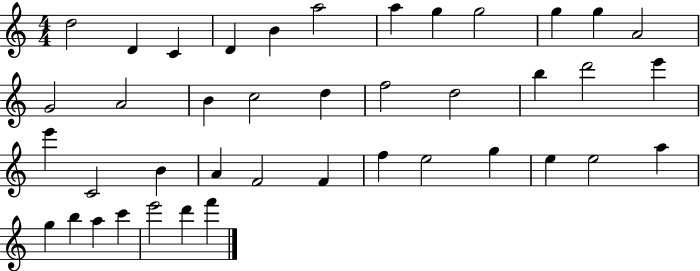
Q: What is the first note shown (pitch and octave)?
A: D5